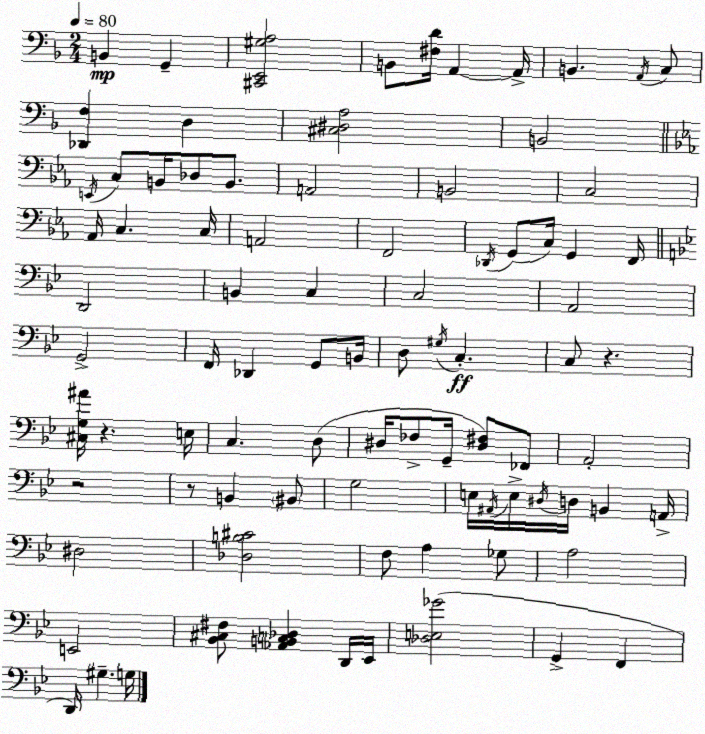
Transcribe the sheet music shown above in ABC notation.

X:1
T:
M:2/4
L:1/8
Q:1/4=80
K:Dm clef=bass
!mp!=B,,2 !tenuto!G,,2 | [^C,,E,,^G,A,]4 | =B,, [^F,D]/2 A,,2- !accent!A,,/2 | =B,,3 {/A,,/2} C, |
[_D,,F,]2 =D,2 | [^C,^D,A,]4 | =B,,4 ||
K:Cm clef=bass
{/=E,,/2} C, =B,,/2 _D, =B,,3/2 | =A,,4 | =B,,4 | C,4 |
A,,/2 C,3 C,/2 | =A,,4 | F,,4 | {/_D,,/2} (G,, C,/2) G,,2 F,,/2 ||
K:Bb clef=bass
D,,4 | =B,,2 C,2 | C,4 | A,,4 |
!accent!G,,4 | F,,/2 _D,,2 G,, =B,,/2 | D, {/^G,/2} !ff!.C,3 | C, z3 |
[^C,G,^A]/2 z3 =E,/2 | C,3 (D, | ^D,/2 !accent!_F, !tenuto!G,,/2 [^D,^F,]) _F,, | .A,,4 |
z4 | z =B,,2 ^B,, | G,4 | =E,/2 {/^A,,/2} !accent!=E,/2 {/^D,/2} =D,/2 =B,,2 !accent!=A,,/2 |
^D,4 | [_D,=B,^C]4 | F, A,2 _G, | A,4 |
=E,,4 | [B,,^C,^F,] [_A,,=B,,=C,_D,]2 =D,,/2 E,,/2 | ([_D,=E,_G]4 | !accent!G,,2 F,,2 |
D,,/2) !tenuto!^G,3 =G,/2 |]